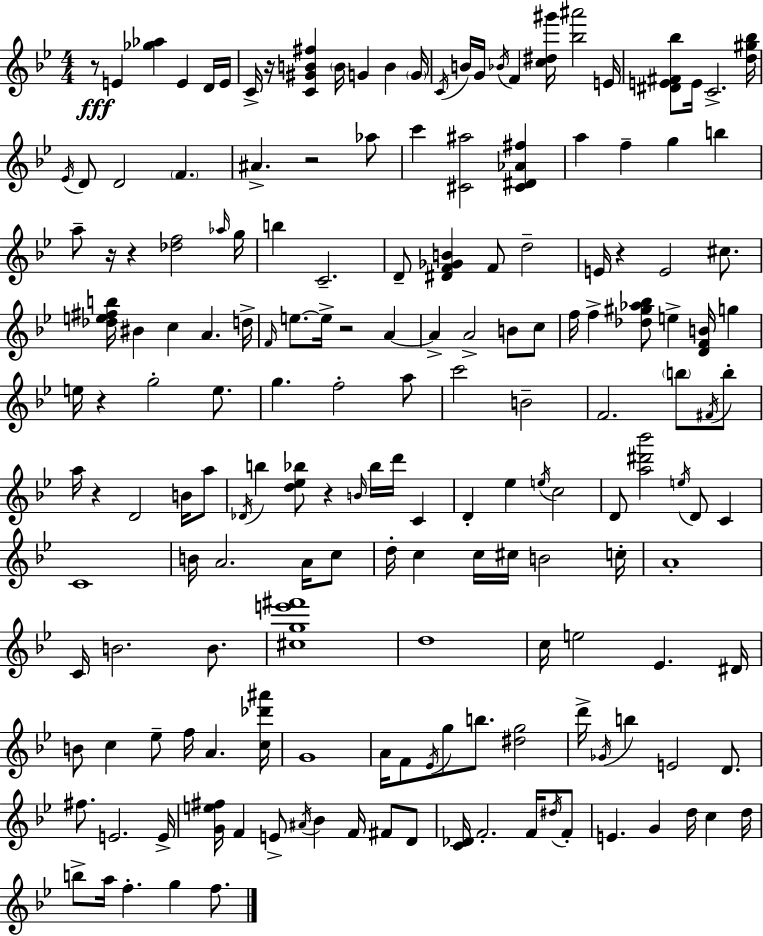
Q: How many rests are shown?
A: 10